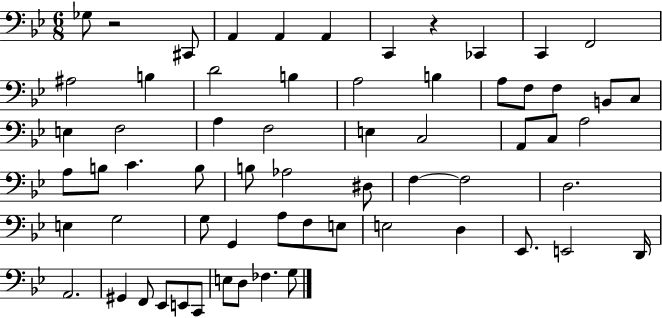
{
  \clef bass
  \numericTimeSignature
  \time 6/8
  \key bes \major
  ges8 r2 cis,8 | a,4 a,4 a,4 | c,4 r4 ces,4 | c,4 f,2 | \break ais2 b4 | d'2 b4 | a2 b4 | a8 f8 f4 b,8 c8 | \break e4 f2 | a4 f2 | e4 c2 | a,8 c8 a2 | \break a8 b8 c'4. b8 | b8 aes2 dis8 | f4~ f2 | d2. | \break e4 g2 | g8 g,4 a8 f8 e8 | e2 d4 | ees,8. e,2 d,16 | \break a,2. | gis,4 f,8 ees,8 e,8 c,8 | e8 d8 fes4. g8 | \bar "|."
}